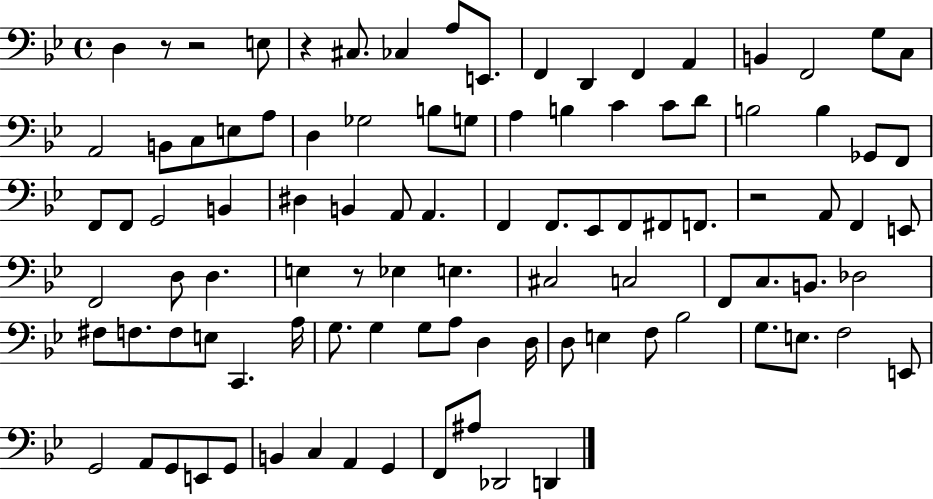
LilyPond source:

{
  \clef bass
  \time 4/4
  \defaultTimeSignature
  \key bes \major
  d4 r8 r2 e8 | r4 cis8. ces4 a8 e,8. | f,4 d,4 f,4 a,4 | b,4 f,2 g8 c8 | \break a,2 b,8 c8 e8 a8 | d4 ges2 b8 g8 | a4 b4 c'4 c'8 d'8 | b2 b4 ges,8 f,8 | \break f,8 f,8 g,2 b,4 | dis4 b,4 a,8 a,4. | f,4 f,8. ees,8 f,8 fis,8 f,8. | r2 a,8 f,4 e,8 | \break f,2 d8 d4. | e4 r8 ees4 e4. | cis2 c2 | f,8 c8. b,8. des2 | \break fis8 f8. f8 e8 c,4. a16 | g8. g4 g8 a8 d4 d16 | d8 e4 f8 bes2 | g8. e8. f2 e,8 | \break g,2 a,8 g,8 e,8 g,8 | b,4 c4 a,4 g,4 | f,8 ais8 des,2 d,4 | \bar "|."
}